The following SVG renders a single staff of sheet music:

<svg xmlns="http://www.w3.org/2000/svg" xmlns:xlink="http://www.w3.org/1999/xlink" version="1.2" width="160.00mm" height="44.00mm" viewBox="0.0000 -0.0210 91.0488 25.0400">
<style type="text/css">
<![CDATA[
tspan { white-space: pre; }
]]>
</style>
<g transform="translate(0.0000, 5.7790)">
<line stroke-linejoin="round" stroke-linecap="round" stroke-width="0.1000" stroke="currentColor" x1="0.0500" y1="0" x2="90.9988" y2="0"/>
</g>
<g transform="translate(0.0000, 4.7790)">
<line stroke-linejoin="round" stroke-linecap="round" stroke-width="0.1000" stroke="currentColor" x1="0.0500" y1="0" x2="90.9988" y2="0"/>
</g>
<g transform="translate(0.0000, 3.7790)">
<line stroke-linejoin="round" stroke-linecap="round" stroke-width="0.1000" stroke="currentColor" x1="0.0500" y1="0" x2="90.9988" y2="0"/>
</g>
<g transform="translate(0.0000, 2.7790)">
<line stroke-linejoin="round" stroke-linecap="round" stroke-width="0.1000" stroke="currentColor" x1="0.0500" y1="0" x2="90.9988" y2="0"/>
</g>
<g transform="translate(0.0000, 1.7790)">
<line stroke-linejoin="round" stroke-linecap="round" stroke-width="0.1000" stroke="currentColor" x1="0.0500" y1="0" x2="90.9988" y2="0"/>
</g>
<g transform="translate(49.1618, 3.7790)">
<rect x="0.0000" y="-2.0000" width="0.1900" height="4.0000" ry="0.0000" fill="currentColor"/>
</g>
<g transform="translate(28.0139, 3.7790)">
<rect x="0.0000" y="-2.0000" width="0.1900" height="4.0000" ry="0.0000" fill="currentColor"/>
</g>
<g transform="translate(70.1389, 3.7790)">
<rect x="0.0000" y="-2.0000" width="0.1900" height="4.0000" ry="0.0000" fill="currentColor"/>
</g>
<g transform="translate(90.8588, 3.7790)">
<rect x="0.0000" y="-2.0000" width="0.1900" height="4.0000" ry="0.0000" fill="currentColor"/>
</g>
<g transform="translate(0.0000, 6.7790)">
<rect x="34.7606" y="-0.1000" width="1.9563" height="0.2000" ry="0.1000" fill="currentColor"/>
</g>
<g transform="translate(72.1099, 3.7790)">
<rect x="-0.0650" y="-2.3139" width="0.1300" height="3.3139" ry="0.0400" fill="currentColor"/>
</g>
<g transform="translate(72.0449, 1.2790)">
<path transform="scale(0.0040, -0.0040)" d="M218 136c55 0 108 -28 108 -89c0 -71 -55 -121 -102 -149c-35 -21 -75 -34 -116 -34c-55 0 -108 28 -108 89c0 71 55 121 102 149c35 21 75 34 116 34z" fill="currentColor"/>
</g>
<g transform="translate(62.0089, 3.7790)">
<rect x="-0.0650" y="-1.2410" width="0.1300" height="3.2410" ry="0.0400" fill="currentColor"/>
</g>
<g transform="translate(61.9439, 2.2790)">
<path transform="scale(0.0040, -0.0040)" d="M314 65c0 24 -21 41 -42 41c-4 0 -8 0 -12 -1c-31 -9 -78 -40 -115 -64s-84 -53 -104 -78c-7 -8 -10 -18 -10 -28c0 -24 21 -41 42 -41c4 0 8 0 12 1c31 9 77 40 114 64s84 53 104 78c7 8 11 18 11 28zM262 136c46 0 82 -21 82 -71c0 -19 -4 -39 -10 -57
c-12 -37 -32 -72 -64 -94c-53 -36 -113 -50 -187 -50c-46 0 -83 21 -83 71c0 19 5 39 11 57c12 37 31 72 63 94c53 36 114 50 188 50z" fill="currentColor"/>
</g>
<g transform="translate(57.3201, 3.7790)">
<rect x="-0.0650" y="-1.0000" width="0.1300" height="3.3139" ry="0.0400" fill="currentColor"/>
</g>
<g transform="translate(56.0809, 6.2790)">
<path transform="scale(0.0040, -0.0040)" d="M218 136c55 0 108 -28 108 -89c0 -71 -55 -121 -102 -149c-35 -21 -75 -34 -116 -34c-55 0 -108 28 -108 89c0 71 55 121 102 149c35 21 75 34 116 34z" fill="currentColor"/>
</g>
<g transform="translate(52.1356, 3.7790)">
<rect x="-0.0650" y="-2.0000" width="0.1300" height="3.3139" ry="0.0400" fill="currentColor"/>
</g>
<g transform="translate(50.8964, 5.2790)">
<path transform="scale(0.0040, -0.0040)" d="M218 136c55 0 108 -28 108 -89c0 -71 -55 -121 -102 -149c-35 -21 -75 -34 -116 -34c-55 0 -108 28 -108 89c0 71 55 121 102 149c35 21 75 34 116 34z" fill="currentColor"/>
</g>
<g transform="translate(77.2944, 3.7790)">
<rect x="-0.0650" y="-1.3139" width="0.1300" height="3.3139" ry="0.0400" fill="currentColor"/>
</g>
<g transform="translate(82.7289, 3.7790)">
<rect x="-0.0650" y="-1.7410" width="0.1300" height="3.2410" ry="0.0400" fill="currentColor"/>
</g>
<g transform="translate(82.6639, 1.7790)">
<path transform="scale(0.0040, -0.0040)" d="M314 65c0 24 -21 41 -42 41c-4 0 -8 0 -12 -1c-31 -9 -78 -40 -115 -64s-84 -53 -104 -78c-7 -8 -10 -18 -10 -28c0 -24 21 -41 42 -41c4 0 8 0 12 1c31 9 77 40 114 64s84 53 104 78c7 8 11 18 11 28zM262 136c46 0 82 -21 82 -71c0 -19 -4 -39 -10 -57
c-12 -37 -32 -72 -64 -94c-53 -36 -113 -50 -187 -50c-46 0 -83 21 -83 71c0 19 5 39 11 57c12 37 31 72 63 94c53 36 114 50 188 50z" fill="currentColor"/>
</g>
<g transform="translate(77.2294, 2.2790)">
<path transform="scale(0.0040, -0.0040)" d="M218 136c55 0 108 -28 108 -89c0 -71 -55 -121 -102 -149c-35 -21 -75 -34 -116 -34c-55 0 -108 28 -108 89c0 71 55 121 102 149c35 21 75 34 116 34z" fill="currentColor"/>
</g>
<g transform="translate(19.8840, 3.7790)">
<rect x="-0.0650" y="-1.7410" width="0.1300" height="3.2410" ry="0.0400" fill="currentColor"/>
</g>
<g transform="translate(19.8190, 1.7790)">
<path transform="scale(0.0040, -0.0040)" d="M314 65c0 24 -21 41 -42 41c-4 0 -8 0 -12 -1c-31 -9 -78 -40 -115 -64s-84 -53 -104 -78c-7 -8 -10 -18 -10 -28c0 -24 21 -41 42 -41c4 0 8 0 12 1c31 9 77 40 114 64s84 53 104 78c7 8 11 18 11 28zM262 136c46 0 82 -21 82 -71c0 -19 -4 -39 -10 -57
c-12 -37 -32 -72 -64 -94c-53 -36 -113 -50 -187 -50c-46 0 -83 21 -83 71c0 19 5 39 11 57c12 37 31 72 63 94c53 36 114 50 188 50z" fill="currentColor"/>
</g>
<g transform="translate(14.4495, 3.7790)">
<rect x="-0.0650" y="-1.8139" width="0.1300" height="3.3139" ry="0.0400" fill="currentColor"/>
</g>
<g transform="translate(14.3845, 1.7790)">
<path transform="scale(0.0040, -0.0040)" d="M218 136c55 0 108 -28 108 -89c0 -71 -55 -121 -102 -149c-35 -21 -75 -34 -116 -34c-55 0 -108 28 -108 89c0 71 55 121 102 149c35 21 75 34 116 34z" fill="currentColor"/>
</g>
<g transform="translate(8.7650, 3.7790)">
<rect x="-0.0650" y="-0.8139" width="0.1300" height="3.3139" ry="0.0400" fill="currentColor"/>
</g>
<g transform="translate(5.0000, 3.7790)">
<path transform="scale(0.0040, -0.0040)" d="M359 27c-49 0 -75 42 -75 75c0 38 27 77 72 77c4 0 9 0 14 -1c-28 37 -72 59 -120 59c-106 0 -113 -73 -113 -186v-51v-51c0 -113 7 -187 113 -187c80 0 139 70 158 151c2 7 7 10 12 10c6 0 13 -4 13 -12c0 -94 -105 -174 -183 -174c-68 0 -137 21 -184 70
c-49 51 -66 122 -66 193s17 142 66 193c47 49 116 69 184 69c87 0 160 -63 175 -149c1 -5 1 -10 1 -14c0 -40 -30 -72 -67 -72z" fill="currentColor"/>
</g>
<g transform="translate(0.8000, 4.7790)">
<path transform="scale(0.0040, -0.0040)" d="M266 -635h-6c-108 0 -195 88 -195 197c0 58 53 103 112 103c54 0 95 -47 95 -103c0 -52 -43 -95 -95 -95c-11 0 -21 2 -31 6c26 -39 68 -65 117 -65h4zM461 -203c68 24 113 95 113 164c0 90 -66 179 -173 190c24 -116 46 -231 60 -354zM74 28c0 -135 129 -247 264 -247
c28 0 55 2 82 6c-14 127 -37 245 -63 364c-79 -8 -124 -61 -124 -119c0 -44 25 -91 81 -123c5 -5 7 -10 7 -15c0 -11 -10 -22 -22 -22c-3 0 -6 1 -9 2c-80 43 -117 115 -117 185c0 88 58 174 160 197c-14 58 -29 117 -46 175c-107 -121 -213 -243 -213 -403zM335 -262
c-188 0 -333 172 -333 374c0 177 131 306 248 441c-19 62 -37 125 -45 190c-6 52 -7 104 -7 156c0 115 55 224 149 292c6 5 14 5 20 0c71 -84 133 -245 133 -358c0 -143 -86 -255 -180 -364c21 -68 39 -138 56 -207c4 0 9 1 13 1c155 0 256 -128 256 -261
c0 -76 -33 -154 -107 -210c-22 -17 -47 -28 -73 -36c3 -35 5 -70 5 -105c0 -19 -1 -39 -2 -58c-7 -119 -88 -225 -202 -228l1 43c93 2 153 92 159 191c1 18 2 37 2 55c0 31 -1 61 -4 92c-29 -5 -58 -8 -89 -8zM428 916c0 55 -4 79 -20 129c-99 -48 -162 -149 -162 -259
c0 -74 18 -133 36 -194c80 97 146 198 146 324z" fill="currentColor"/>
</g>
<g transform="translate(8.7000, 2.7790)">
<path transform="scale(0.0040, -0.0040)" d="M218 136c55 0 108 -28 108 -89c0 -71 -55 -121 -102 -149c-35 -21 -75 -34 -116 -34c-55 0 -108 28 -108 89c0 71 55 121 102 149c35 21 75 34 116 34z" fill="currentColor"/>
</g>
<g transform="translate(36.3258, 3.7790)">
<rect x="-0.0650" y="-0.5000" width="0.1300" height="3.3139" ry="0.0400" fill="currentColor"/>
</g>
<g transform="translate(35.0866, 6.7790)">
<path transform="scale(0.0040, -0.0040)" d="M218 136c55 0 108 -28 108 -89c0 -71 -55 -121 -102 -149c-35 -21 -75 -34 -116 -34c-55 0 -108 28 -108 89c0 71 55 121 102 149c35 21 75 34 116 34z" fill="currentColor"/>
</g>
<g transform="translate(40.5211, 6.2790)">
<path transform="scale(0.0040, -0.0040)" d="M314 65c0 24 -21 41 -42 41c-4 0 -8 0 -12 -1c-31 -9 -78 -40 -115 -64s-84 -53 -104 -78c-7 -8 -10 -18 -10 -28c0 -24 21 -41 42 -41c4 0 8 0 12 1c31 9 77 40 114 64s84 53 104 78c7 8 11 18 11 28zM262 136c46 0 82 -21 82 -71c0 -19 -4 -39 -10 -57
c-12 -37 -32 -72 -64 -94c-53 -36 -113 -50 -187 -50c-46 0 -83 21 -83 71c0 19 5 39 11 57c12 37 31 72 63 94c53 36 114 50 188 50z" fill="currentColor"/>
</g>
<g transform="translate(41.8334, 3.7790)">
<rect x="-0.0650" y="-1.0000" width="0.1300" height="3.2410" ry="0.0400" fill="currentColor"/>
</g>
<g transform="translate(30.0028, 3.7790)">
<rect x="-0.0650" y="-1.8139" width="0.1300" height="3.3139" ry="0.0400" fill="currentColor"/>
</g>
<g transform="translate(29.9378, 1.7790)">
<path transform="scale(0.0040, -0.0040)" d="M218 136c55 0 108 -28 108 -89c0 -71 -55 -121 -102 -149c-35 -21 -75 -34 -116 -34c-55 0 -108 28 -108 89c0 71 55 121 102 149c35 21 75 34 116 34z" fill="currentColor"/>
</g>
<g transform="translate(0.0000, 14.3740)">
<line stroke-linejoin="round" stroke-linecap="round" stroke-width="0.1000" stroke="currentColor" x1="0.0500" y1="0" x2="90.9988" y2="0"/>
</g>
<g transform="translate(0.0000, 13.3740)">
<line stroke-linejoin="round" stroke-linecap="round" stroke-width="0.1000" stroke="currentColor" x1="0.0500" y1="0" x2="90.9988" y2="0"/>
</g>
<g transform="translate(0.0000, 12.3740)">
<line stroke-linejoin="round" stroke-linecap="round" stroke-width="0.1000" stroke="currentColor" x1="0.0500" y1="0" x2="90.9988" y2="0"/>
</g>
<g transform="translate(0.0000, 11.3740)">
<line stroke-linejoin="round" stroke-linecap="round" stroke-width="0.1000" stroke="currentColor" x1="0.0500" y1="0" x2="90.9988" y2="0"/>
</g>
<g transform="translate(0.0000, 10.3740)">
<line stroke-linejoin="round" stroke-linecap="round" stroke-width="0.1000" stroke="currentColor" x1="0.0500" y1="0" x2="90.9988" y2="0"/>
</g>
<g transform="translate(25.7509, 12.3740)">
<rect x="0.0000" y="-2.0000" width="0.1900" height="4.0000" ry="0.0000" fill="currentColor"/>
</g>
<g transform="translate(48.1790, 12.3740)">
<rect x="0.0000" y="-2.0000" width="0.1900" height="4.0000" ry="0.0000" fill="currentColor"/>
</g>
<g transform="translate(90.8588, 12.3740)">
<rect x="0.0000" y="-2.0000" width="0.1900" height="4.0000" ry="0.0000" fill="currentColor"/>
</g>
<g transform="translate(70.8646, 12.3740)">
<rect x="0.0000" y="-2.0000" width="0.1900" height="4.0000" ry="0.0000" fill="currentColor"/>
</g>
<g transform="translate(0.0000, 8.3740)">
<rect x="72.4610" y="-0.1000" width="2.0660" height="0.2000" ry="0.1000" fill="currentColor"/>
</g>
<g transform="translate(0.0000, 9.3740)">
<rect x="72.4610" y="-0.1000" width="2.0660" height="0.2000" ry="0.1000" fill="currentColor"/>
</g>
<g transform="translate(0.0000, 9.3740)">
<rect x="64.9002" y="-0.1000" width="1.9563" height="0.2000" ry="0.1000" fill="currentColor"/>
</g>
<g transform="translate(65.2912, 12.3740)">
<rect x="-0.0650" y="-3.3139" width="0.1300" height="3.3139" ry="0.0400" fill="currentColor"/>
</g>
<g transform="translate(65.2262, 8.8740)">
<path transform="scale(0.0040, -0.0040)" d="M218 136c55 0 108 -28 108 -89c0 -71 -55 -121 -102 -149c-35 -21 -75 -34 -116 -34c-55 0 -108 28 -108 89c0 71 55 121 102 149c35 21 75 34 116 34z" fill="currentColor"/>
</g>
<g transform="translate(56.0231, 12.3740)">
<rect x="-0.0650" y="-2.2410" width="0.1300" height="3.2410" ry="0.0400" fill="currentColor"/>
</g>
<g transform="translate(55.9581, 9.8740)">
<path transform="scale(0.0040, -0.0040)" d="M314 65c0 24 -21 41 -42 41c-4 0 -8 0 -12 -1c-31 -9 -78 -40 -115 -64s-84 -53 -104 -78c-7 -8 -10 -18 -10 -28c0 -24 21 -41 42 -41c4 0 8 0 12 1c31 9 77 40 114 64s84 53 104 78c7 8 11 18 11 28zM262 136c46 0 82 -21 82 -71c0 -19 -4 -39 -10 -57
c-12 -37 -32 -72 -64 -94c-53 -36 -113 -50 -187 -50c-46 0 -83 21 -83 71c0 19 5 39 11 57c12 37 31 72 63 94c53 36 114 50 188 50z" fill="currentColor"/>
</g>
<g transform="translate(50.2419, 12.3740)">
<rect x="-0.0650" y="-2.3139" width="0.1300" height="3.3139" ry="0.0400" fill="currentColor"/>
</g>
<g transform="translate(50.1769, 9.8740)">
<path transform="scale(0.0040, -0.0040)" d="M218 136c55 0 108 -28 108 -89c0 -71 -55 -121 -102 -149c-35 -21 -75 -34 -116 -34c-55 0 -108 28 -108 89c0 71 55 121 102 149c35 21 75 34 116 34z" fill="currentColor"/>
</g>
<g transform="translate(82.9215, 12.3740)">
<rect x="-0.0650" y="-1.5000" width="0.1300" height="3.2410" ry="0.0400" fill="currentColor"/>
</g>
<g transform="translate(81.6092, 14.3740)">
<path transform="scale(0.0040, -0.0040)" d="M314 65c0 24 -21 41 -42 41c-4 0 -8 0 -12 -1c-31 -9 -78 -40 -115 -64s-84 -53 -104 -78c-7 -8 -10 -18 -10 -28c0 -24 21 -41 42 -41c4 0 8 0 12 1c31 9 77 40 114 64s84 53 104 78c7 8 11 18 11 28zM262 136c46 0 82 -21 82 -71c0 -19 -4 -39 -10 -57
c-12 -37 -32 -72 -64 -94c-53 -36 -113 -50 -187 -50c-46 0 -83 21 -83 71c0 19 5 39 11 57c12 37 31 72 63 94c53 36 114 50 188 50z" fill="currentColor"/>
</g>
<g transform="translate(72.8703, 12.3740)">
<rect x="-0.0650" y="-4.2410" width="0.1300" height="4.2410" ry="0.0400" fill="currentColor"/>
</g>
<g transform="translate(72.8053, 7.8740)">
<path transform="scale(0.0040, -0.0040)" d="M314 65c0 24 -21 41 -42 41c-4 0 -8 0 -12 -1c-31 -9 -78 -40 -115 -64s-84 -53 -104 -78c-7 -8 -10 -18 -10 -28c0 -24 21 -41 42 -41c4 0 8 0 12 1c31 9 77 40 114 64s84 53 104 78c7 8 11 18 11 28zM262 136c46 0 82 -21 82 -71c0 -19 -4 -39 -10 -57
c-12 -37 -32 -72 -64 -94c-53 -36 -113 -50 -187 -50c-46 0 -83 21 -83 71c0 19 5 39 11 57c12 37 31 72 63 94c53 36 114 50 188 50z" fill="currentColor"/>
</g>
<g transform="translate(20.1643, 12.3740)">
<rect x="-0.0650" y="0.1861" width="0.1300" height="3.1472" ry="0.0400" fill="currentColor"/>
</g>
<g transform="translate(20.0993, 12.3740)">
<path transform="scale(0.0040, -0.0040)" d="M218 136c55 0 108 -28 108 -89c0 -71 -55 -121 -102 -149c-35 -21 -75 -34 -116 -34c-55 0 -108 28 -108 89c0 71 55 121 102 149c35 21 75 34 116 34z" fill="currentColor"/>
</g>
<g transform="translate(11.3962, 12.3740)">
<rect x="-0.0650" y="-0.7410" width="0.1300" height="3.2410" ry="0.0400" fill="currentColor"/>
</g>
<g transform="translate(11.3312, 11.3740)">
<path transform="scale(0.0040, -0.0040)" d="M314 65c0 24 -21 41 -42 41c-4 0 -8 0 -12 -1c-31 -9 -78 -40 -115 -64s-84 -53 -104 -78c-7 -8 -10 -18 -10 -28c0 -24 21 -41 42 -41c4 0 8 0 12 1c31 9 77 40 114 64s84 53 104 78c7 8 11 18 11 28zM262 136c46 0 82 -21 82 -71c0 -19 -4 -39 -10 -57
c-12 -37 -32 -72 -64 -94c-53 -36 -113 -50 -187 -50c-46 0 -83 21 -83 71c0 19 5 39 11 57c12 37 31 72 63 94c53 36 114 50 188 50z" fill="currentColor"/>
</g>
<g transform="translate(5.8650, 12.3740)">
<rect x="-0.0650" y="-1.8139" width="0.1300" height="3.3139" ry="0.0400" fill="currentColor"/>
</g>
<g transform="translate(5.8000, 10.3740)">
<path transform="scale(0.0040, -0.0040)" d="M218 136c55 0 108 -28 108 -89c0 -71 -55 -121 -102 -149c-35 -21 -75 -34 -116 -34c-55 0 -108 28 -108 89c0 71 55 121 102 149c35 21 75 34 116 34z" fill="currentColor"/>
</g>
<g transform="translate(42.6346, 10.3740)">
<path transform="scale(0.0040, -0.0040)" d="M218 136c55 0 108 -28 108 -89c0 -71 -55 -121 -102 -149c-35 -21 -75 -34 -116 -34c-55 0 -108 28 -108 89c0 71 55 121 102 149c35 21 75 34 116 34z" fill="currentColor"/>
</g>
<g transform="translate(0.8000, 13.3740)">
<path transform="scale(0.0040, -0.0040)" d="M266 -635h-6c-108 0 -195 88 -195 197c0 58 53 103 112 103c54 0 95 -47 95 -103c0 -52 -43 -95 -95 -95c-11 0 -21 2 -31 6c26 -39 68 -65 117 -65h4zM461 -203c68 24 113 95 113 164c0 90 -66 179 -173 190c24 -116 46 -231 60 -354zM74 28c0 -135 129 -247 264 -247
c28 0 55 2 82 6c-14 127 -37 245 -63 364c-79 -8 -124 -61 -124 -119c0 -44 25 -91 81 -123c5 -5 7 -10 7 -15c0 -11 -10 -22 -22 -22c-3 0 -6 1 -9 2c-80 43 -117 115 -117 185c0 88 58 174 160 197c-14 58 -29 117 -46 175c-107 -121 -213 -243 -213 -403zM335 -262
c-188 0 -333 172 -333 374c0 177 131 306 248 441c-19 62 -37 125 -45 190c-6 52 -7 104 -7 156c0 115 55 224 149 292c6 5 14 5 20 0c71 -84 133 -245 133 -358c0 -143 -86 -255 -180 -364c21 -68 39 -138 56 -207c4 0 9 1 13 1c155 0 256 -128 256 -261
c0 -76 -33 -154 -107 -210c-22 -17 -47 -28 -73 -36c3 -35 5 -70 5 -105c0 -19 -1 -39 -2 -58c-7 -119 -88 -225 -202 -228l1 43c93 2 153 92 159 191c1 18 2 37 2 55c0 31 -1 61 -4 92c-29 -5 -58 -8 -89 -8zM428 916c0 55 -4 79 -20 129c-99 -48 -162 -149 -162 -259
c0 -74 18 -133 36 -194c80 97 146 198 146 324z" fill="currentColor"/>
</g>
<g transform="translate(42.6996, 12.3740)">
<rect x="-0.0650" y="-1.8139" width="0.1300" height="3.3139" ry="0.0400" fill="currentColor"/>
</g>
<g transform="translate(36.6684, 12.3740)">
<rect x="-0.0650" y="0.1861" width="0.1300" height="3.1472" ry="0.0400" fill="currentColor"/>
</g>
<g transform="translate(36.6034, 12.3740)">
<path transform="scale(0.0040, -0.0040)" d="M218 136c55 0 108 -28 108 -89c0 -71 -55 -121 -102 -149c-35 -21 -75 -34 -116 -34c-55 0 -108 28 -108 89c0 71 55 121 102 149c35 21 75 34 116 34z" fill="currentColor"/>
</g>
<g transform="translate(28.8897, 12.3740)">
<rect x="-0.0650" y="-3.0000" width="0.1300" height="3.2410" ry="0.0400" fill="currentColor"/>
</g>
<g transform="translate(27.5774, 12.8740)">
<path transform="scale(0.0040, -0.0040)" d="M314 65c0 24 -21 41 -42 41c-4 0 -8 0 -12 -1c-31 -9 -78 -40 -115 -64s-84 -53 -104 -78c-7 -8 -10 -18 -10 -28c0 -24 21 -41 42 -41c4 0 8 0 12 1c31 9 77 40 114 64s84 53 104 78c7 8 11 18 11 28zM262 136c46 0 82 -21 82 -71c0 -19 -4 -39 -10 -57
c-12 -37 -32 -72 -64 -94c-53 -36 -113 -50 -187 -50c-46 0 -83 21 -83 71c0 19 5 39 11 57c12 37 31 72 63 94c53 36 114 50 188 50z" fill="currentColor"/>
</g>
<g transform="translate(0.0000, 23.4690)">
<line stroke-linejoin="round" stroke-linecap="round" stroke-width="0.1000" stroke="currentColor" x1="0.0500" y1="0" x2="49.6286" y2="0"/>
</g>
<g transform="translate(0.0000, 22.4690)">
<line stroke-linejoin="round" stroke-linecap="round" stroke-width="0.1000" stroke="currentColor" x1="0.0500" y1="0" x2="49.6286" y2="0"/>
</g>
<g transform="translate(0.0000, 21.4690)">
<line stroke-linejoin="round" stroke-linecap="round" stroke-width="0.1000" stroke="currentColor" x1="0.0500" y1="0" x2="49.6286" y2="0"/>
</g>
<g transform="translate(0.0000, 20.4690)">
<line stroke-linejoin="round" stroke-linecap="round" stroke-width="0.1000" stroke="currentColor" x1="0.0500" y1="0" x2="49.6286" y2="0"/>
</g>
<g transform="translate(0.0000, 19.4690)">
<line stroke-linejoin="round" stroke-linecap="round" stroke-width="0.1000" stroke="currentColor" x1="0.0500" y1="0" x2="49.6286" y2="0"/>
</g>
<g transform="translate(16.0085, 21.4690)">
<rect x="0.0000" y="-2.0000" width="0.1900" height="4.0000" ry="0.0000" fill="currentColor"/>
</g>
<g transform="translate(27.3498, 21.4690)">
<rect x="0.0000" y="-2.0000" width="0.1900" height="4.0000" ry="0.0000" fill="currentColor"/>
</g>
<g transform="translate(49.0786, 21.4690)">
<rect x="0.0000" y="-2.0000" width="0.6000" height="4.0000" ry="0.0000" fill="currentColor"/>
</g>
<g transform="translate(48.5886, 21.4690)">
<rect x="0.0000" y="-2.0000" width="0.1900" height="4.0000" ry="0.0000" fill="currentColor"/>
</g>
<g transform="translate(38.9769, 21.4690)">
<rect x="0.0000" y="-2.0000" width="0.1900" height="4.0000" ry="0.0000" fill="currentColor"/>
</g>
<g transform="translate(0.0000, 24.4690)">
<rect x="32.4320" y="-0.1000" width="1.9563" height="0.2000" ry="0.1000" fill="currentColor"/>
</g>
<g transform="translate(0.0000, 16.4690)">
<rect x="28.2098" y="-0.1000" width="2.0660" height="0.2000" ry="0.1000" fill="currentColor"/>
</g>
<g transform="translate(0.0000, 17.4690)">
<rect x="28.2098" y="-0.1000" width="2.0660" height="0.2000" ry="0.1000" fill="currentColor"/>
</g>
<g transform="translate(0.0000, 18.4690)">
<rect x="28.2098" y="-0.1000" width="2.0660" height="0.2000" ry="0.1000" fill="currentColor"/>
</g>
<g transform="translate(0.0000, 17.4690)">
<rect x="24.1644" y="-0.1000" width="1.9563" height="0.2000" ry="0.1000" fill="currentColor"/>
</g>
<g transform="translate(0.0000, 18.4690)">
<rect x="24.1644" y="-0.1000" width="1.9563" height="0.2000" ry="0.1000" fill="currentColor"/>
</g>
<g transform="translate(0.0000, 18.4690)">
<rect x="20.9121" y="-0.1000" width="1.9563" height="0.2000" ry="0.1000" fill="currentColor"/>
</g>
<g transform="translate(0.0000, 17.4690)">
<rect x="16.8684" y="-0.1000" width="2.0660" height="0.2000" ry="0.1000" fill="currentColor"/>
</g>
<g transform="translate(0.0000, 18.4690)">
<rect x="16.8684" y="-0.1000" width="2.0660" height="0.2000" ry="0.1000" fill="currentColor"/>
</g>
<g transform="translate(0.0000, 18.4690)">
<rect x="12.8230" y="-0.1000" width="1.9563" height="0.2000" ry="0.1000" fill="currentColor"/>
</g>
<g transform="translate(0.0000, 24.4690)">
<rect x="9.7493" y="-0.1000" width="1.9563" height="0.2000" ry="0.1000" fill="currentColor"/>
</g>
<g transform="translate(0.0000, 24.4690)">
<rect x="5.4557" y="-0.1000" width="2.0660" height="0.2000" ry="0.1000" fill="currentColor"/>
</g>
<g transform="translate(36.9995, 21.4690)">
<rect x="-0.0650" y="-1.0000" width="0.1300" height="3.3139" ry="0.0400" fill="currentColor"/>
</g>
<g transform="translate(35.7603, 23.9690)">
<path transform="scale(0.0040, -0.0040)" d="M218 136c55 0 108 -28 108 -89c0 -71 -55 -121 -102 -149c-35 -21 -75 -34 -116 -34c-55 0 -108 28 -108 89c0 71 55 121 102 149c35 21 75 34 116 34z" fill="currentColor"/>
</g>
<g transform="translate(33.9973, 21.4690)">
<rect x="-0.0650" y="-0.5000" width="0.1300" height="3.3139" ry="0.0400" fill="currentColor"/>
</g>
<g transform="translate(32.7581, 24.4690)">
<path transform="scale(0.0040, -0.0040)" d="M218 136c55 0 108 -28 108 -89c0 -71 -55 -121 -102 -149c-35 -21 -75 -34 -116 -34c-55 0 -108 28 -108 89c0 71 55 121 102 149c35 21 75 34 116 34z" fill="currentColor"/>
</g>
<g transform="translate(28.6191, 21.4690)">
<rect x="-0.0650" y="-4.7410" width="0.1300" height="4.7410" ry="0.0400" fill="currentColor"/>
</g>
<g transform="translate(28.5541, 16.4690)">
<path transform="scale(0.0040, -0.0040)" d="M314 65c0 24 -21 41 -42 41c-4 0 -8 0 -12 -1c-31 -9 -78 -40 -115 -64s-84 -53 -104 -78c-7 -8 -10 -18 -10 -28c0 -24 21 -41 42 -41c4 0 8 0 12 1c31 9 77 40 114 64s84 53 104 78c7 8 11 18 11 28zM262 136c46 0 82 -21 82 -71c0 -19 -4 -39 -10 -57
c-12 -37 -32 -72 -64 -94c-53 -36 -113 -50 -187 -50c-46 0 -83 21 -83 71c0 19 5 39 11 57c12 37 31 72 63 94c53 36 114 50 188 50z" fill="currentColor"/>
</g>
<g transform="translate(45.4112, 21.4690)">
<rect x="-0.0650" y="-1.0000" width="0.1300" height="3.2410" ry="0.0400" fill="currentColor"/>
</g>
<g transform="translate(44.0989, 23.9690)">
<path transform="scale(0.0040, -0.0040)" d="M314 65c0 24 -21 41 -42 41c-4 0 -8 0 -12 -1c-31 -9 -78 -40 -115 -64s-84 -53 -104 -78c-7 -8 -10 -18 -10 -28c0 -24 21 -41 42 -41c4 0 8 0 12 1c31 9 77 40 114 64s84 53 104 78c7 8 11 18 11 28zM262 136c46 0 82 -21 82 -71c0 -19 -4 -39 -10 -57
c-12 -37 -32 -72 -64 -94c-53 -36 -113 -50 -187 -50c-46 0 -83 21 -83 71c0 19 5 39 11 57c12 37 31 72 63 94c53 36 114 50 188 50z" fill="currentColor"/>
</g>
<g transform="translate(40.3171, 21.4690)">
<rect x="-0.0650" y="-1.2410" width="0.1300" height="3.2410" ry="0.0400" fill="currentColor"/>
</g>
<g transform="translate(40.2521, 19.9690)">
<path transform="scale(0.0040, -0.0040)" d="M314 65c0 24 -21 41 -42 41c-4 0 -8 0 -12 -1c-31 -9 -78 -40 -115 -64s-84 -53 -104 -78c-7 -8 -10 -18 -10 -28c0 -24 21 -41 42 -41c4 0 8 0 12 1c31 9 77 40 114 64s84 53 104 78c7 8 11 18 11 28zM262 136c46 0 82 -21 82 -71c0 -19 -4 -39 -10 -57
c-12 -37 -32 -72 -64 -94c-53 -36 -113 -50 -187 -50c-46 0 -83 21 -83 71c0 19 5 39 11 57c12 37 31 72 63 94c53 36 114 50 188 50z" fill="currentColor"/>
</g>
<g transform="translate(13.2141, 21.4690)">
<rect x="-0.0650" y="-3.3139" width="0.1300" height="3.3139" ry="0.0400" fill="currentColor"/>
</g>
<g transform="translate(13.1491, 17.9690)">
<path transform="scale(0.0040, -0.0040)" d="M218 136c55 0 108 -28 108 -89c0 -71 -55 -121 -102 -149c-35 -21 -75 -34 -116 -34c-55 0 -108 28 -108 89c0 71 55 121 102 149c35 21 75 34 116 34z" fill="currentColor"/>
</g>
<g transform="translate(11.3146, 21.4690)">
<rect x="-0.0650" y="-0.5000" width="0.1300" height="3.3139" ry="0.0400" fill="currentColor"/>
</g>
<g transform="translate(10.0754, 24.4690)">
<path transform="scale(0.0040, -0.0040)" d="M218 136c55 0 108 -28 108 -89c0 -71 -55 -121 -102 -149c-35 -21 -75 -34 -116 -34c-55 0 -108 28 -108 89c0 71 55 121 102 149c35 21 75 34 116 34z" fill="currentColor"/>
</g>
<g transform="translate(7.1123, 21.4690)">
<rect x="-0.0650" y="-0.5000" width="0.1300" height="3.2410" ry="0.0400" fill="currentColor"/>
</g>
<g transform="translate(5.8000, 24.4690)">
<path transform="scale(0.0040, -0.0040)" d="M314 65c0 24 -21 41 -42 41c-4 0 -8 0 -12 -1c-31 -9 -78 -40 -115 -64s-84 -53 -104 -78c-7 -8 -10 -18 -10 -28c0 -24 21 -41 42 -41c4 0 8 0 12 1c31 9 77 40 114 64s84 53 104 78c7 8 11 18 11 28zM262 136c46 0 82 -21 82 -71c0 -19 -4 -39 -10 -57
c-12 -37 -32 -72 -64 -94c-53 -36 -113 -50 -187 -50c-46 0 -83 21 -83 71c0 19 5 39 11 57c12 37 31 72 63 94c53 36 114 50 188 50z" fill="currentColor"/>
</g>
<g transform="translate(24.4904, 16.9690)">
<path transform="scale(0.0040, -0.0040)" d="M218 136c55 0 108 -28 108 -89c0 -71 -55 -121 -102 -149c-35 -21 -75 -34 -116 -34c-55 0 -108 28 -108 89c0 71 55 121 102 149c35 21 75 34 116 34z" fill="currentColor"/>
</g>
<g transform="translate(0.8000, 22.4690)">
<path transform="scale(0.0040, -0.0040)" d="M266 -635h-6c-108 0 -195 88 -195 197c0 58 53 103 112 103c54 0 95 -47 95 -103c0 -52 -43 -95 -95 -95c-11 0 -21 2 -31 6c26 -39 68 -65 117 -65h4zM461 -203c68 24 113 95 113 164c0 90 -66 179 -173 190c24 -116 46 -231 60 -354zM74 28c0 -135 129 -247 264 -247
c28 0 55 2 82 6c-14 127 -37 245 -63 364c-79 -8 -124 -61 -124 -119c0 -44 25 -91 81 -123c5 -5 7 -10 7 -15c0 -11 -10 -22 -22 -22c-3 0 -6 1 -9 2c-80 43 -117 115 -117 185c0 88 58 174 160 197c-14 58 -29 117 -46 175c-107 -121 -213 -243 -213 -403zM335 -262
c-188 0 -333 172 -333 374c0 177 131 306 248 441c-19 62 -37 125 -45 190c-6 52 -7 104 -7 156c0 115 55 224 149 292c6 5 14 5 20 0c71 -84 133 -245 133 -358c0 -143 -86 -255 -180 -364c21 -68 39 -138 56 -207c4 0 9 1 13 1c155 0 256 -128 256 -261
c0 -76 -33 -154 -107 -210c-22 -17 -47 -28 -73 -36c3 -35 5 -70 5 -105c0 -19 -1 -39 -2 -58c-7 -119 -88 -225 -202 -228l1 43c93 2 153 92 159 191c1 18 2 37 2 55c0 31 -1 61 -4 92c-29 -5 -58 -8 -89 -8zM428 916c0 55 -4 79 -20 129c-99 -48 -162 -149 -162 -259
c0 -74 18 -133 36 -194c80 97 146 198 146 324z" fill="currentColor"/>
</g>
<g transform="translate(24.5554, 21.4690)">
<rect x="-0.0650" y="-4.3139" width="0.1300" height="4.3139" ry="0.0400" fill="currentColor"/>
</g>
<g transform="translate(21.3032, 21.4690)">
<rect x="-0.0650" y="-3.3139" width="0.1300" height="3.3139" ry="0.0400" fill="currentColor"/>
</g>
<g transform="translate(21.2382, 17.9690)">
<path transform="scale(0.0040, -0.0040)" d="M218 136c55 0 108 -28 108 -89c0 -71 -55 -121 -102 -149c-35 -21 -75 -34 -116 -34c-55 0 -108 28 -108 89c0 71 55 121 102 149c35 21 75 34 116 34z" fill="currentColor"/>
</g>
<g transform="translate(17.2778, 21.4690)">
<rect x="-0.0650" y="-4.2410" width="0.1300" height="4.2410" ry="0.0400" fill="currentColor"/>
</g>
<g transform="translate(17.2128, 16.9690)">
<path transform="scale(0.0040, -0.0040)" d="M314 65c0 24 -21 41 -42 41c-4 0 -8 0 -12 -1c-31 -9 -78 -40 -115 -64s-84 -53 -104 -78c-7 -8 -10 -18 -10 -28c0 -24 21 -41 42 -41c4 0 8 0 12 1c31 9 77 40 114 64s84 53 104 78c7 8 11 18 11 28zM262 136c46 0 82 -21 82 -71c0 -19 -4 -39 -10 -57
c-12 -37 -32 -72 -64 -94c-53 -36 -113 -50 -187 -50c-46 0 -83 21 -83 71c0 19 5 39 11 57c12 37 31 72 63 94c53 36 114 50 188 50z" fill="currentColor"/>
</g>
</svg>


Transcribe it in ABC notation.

X:1
T:
M:C
L:1/8
K:C
d2 f2 f4 | f2 C2 D4 | F2 D2 e4 | g2 e2 f4 |
f2 d4 B2 | A4 B2 f2 | g2 g4 b2 | d'4 E4 |
C4 C2 b2 | d'4 b2 d'2 | e'4 C2 D2 | e4 D4 |]